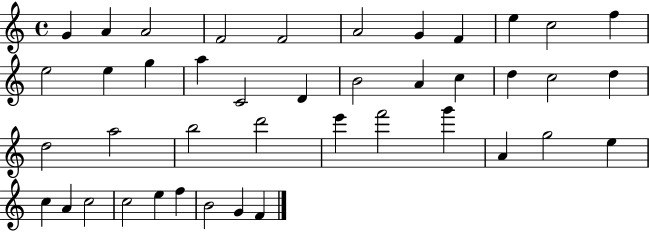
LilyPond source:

{
  \clef treble
  \time 4/4
  \defaultTimeSignature
  \key c \major
  g'4 a'4 a'2 | f'2 f'2 | a'2 g'4 f'4 | e''4 c''2 f''4 | \break e''2 e''4 g''4 | a''4 c'2 d'4 | b'2 a'4 c''4 | d''4 c''2 d''4 | \break d''2 a''2 | b''2 d'''2 | e'''4 f'''2 g'''4 | a'4 g''2 e''4 | \break c''4 a'4 c''2 | c''2 e''4 f''4 | b'2 g'4 f'4 | \bar "|."
}